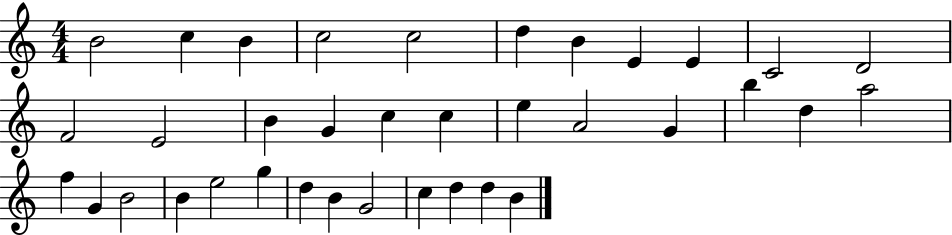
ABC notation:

X:1
T:
M:4/4
L:1/8
K:C
B4 c2 B2 | c4 c4 | d2 B2 E2 E2 | C4 D4 |
F4 E4 | B2 G2 c2 c2 | e2 A4 G2 | b2 d2 a4 |
f2 G2 B4 | B2 e4 g2 | d2 B2 G4 | c2 d2 d2 B2 |]